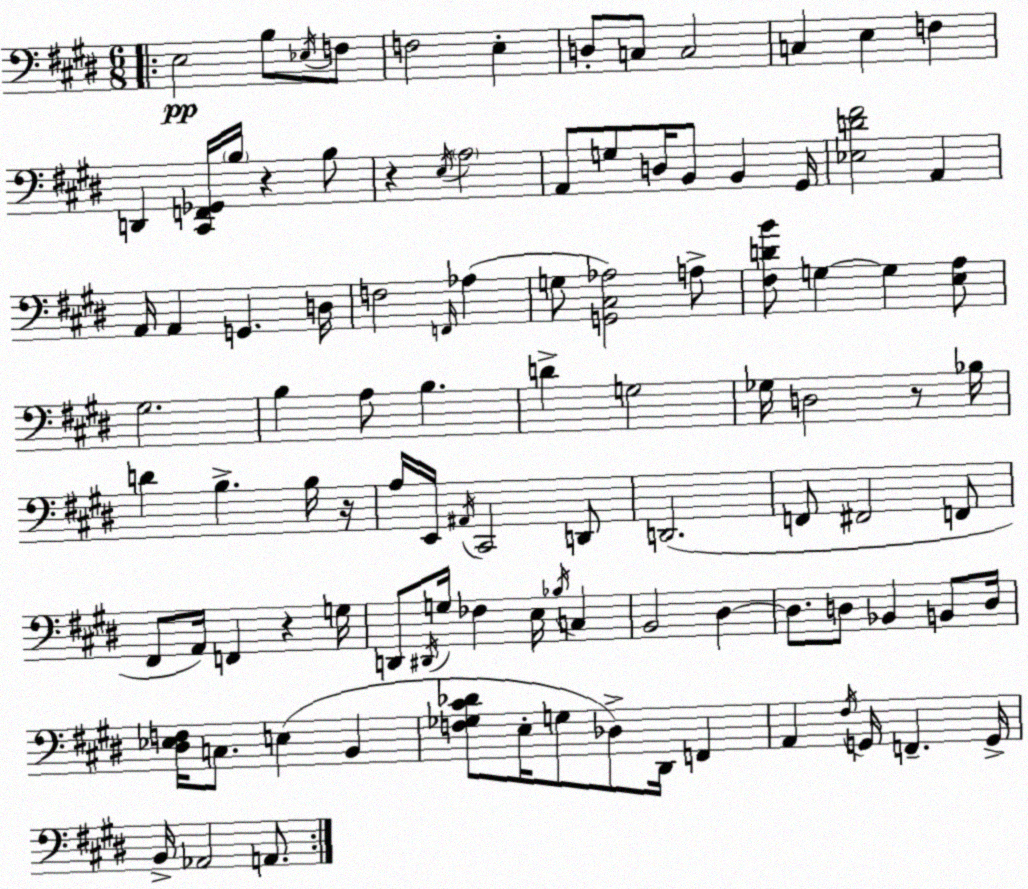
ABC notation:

X:1
T:
M:6/8
L:1/8
K:E clef=bass
|: !pp!E,4 B, {/_E,/2} =F, | =F,4 .E,2 | .=D, =C, =C,4 | =C,2 E,2 =F,2 |
=D,,2 [C,,=F,,_G,,]/2 B,/2 z2 B, | z2 {/E,/2} A,4 | A,, =G, =D,/2 B,, B,,2 ^G,,/2 | [_E,=DF]4 A,,2 |
A,,/2 A,,2 =G,,3 =D,/2 | =F,4 {=F,,/2} (_A,2 | =G, [=G,,C,_A,]4) !accent!=A, | [F,=DB] =G,2- =G,2 [E,A,] |
G,6 | B,2 A, B,3 | !accent!=D2 =G,4 | _G,/2 =D,4 z _B,/2 |
=D2 !accent!B,3 B,/2 z/2 | A,/2 E,,/2 {/^A,,/2} C,,4 =D,, | (=D,,6 | =F,, ^F,,4 =F,, |
F,, A,,/2) =F,,2 z2 =G,/2 | =D,, {/^D,,/2} =G,/2 _F,2 E,/2 {/_B,/2} =C,2 | B,,4 D,2- | D,3/2 =D, _B,,2 =B,, =D,/2 |
[D,_E,=F,]/2 =C,3/2 (=E,2 B,,2 | [=F,_G,C_D] .E,/2 =G, !accent!_D,) ^D,,/2 =F,,2 | A,,2 {/F,/2} =G,,/2 !tenuto!=F,,3 !accent!=G,,/2 | !accent!B,,/2 _A,,4 =A,,3/2 :|